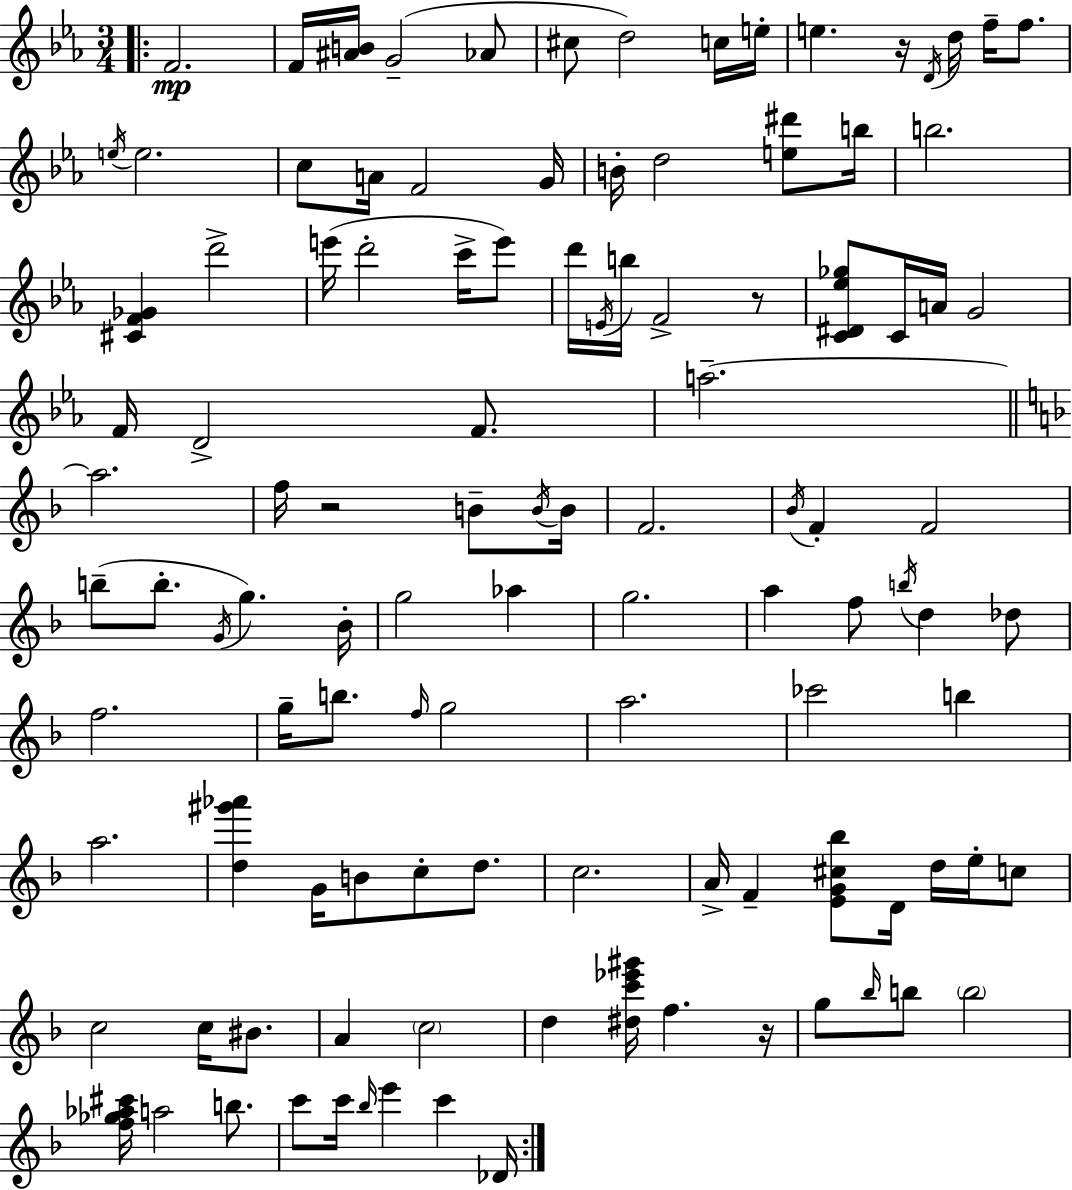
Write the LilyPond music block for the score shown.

{
  \clef treble
  \numericTimeSignature
  \time 3/4
  \key c \minor
  \repeat volta 2 { \bar ".|:" f'2.\mp | f'16 <ais' b'>16 g'2--( aes'8 | cis''8 d''2) c''16 e''16-. | e''4. r16 \acciaccatura { d'16 } d''16 f''16-- f''8. | \break \acciaccatura { e''16 } e''2. | c''8 a'16 f'2 g'16 | b'16-. d''2 <e'' dis'''>8 b''16 | b''2. | \break <cis' f' ges'>4 d'''2-> | e'''16( d'''2-. c'''16-> e'''8) | d'''16 \acciaccatura { e'16 } b''16 f'2-> r8 | <c' dis' ees'' ges''>8 c'16 a'16 g'2 | \break f'16 d'2-> f'8. | a''2.--~ | \bar "||" \break \key f \major a''2. | f''16 r2 b'8-- \acciaccatura { b'16 } b'16 | f'2. | \acciaccatura { bes'16 } f'4-. f'2 | \break b''8--( b''8.-. \acciaccatura { g'16 } g''4.) bes'16-. | g''2 aes''4 | g''2. | a''4 f''8 \acciaccatura { b''16 } d''4 des''8 | \break f''2. | g''16-- b''8. \grace { f''16 } g''2 | a''2. | ces'''2 b''4 | \break a''2. | <d'' gis''' aes'''>4 g'16 b'8 c''8-. d''8. | c''2. | a'16-> f'4-- <e' g' cis'' bes''>8 d'16 d''16 e''16-. c''8 | \break c''2 c''16 bis'8. | a'4 \parenthesize c''2 | d''4 <dis'' c''' ees''' gis'''>16 f''4. r16 | g''8 \grace { bes''16 } b''8 \parenthesize b''2 | \break <f'' ges'' aes'' cis'''>16 a''2 b''8. | c'''8 c'''16 \grace { bes''16 } e'''4 c'''4 des'16 | }
}